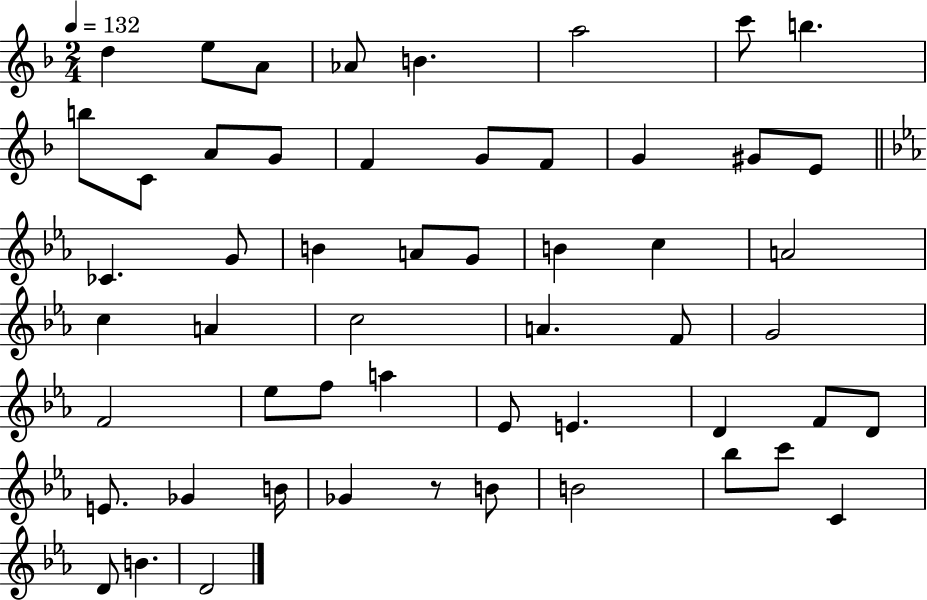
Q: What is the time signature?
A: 2/4